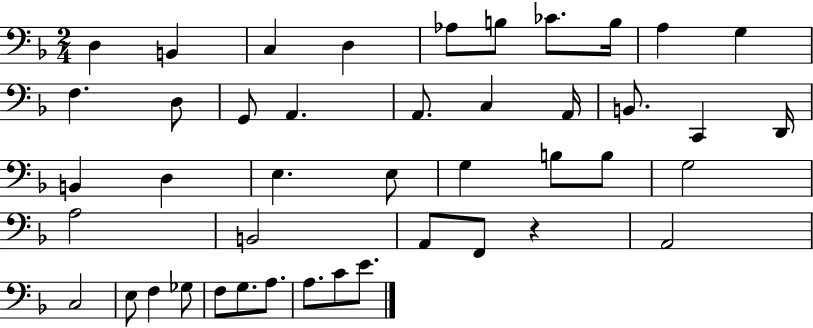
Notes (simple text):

D3/q B2/q C3/q D3/q Ab3/e B3/e Cb4/e. B3/s A3/q G3/q F3/q. D3/e G2/e A2/q. A2/e. C3/q A2/s B2/e. C2/q D2/s B2/q D3/q E3/q. E3/e G3/q B3/e B3/e G3/h A3/h B2/h A2/e F2/e R/q A2/h C3/h E3/e F3/q Gb3/e F3/e G3/e. A3/e. A3/e. C4/e E4/e.